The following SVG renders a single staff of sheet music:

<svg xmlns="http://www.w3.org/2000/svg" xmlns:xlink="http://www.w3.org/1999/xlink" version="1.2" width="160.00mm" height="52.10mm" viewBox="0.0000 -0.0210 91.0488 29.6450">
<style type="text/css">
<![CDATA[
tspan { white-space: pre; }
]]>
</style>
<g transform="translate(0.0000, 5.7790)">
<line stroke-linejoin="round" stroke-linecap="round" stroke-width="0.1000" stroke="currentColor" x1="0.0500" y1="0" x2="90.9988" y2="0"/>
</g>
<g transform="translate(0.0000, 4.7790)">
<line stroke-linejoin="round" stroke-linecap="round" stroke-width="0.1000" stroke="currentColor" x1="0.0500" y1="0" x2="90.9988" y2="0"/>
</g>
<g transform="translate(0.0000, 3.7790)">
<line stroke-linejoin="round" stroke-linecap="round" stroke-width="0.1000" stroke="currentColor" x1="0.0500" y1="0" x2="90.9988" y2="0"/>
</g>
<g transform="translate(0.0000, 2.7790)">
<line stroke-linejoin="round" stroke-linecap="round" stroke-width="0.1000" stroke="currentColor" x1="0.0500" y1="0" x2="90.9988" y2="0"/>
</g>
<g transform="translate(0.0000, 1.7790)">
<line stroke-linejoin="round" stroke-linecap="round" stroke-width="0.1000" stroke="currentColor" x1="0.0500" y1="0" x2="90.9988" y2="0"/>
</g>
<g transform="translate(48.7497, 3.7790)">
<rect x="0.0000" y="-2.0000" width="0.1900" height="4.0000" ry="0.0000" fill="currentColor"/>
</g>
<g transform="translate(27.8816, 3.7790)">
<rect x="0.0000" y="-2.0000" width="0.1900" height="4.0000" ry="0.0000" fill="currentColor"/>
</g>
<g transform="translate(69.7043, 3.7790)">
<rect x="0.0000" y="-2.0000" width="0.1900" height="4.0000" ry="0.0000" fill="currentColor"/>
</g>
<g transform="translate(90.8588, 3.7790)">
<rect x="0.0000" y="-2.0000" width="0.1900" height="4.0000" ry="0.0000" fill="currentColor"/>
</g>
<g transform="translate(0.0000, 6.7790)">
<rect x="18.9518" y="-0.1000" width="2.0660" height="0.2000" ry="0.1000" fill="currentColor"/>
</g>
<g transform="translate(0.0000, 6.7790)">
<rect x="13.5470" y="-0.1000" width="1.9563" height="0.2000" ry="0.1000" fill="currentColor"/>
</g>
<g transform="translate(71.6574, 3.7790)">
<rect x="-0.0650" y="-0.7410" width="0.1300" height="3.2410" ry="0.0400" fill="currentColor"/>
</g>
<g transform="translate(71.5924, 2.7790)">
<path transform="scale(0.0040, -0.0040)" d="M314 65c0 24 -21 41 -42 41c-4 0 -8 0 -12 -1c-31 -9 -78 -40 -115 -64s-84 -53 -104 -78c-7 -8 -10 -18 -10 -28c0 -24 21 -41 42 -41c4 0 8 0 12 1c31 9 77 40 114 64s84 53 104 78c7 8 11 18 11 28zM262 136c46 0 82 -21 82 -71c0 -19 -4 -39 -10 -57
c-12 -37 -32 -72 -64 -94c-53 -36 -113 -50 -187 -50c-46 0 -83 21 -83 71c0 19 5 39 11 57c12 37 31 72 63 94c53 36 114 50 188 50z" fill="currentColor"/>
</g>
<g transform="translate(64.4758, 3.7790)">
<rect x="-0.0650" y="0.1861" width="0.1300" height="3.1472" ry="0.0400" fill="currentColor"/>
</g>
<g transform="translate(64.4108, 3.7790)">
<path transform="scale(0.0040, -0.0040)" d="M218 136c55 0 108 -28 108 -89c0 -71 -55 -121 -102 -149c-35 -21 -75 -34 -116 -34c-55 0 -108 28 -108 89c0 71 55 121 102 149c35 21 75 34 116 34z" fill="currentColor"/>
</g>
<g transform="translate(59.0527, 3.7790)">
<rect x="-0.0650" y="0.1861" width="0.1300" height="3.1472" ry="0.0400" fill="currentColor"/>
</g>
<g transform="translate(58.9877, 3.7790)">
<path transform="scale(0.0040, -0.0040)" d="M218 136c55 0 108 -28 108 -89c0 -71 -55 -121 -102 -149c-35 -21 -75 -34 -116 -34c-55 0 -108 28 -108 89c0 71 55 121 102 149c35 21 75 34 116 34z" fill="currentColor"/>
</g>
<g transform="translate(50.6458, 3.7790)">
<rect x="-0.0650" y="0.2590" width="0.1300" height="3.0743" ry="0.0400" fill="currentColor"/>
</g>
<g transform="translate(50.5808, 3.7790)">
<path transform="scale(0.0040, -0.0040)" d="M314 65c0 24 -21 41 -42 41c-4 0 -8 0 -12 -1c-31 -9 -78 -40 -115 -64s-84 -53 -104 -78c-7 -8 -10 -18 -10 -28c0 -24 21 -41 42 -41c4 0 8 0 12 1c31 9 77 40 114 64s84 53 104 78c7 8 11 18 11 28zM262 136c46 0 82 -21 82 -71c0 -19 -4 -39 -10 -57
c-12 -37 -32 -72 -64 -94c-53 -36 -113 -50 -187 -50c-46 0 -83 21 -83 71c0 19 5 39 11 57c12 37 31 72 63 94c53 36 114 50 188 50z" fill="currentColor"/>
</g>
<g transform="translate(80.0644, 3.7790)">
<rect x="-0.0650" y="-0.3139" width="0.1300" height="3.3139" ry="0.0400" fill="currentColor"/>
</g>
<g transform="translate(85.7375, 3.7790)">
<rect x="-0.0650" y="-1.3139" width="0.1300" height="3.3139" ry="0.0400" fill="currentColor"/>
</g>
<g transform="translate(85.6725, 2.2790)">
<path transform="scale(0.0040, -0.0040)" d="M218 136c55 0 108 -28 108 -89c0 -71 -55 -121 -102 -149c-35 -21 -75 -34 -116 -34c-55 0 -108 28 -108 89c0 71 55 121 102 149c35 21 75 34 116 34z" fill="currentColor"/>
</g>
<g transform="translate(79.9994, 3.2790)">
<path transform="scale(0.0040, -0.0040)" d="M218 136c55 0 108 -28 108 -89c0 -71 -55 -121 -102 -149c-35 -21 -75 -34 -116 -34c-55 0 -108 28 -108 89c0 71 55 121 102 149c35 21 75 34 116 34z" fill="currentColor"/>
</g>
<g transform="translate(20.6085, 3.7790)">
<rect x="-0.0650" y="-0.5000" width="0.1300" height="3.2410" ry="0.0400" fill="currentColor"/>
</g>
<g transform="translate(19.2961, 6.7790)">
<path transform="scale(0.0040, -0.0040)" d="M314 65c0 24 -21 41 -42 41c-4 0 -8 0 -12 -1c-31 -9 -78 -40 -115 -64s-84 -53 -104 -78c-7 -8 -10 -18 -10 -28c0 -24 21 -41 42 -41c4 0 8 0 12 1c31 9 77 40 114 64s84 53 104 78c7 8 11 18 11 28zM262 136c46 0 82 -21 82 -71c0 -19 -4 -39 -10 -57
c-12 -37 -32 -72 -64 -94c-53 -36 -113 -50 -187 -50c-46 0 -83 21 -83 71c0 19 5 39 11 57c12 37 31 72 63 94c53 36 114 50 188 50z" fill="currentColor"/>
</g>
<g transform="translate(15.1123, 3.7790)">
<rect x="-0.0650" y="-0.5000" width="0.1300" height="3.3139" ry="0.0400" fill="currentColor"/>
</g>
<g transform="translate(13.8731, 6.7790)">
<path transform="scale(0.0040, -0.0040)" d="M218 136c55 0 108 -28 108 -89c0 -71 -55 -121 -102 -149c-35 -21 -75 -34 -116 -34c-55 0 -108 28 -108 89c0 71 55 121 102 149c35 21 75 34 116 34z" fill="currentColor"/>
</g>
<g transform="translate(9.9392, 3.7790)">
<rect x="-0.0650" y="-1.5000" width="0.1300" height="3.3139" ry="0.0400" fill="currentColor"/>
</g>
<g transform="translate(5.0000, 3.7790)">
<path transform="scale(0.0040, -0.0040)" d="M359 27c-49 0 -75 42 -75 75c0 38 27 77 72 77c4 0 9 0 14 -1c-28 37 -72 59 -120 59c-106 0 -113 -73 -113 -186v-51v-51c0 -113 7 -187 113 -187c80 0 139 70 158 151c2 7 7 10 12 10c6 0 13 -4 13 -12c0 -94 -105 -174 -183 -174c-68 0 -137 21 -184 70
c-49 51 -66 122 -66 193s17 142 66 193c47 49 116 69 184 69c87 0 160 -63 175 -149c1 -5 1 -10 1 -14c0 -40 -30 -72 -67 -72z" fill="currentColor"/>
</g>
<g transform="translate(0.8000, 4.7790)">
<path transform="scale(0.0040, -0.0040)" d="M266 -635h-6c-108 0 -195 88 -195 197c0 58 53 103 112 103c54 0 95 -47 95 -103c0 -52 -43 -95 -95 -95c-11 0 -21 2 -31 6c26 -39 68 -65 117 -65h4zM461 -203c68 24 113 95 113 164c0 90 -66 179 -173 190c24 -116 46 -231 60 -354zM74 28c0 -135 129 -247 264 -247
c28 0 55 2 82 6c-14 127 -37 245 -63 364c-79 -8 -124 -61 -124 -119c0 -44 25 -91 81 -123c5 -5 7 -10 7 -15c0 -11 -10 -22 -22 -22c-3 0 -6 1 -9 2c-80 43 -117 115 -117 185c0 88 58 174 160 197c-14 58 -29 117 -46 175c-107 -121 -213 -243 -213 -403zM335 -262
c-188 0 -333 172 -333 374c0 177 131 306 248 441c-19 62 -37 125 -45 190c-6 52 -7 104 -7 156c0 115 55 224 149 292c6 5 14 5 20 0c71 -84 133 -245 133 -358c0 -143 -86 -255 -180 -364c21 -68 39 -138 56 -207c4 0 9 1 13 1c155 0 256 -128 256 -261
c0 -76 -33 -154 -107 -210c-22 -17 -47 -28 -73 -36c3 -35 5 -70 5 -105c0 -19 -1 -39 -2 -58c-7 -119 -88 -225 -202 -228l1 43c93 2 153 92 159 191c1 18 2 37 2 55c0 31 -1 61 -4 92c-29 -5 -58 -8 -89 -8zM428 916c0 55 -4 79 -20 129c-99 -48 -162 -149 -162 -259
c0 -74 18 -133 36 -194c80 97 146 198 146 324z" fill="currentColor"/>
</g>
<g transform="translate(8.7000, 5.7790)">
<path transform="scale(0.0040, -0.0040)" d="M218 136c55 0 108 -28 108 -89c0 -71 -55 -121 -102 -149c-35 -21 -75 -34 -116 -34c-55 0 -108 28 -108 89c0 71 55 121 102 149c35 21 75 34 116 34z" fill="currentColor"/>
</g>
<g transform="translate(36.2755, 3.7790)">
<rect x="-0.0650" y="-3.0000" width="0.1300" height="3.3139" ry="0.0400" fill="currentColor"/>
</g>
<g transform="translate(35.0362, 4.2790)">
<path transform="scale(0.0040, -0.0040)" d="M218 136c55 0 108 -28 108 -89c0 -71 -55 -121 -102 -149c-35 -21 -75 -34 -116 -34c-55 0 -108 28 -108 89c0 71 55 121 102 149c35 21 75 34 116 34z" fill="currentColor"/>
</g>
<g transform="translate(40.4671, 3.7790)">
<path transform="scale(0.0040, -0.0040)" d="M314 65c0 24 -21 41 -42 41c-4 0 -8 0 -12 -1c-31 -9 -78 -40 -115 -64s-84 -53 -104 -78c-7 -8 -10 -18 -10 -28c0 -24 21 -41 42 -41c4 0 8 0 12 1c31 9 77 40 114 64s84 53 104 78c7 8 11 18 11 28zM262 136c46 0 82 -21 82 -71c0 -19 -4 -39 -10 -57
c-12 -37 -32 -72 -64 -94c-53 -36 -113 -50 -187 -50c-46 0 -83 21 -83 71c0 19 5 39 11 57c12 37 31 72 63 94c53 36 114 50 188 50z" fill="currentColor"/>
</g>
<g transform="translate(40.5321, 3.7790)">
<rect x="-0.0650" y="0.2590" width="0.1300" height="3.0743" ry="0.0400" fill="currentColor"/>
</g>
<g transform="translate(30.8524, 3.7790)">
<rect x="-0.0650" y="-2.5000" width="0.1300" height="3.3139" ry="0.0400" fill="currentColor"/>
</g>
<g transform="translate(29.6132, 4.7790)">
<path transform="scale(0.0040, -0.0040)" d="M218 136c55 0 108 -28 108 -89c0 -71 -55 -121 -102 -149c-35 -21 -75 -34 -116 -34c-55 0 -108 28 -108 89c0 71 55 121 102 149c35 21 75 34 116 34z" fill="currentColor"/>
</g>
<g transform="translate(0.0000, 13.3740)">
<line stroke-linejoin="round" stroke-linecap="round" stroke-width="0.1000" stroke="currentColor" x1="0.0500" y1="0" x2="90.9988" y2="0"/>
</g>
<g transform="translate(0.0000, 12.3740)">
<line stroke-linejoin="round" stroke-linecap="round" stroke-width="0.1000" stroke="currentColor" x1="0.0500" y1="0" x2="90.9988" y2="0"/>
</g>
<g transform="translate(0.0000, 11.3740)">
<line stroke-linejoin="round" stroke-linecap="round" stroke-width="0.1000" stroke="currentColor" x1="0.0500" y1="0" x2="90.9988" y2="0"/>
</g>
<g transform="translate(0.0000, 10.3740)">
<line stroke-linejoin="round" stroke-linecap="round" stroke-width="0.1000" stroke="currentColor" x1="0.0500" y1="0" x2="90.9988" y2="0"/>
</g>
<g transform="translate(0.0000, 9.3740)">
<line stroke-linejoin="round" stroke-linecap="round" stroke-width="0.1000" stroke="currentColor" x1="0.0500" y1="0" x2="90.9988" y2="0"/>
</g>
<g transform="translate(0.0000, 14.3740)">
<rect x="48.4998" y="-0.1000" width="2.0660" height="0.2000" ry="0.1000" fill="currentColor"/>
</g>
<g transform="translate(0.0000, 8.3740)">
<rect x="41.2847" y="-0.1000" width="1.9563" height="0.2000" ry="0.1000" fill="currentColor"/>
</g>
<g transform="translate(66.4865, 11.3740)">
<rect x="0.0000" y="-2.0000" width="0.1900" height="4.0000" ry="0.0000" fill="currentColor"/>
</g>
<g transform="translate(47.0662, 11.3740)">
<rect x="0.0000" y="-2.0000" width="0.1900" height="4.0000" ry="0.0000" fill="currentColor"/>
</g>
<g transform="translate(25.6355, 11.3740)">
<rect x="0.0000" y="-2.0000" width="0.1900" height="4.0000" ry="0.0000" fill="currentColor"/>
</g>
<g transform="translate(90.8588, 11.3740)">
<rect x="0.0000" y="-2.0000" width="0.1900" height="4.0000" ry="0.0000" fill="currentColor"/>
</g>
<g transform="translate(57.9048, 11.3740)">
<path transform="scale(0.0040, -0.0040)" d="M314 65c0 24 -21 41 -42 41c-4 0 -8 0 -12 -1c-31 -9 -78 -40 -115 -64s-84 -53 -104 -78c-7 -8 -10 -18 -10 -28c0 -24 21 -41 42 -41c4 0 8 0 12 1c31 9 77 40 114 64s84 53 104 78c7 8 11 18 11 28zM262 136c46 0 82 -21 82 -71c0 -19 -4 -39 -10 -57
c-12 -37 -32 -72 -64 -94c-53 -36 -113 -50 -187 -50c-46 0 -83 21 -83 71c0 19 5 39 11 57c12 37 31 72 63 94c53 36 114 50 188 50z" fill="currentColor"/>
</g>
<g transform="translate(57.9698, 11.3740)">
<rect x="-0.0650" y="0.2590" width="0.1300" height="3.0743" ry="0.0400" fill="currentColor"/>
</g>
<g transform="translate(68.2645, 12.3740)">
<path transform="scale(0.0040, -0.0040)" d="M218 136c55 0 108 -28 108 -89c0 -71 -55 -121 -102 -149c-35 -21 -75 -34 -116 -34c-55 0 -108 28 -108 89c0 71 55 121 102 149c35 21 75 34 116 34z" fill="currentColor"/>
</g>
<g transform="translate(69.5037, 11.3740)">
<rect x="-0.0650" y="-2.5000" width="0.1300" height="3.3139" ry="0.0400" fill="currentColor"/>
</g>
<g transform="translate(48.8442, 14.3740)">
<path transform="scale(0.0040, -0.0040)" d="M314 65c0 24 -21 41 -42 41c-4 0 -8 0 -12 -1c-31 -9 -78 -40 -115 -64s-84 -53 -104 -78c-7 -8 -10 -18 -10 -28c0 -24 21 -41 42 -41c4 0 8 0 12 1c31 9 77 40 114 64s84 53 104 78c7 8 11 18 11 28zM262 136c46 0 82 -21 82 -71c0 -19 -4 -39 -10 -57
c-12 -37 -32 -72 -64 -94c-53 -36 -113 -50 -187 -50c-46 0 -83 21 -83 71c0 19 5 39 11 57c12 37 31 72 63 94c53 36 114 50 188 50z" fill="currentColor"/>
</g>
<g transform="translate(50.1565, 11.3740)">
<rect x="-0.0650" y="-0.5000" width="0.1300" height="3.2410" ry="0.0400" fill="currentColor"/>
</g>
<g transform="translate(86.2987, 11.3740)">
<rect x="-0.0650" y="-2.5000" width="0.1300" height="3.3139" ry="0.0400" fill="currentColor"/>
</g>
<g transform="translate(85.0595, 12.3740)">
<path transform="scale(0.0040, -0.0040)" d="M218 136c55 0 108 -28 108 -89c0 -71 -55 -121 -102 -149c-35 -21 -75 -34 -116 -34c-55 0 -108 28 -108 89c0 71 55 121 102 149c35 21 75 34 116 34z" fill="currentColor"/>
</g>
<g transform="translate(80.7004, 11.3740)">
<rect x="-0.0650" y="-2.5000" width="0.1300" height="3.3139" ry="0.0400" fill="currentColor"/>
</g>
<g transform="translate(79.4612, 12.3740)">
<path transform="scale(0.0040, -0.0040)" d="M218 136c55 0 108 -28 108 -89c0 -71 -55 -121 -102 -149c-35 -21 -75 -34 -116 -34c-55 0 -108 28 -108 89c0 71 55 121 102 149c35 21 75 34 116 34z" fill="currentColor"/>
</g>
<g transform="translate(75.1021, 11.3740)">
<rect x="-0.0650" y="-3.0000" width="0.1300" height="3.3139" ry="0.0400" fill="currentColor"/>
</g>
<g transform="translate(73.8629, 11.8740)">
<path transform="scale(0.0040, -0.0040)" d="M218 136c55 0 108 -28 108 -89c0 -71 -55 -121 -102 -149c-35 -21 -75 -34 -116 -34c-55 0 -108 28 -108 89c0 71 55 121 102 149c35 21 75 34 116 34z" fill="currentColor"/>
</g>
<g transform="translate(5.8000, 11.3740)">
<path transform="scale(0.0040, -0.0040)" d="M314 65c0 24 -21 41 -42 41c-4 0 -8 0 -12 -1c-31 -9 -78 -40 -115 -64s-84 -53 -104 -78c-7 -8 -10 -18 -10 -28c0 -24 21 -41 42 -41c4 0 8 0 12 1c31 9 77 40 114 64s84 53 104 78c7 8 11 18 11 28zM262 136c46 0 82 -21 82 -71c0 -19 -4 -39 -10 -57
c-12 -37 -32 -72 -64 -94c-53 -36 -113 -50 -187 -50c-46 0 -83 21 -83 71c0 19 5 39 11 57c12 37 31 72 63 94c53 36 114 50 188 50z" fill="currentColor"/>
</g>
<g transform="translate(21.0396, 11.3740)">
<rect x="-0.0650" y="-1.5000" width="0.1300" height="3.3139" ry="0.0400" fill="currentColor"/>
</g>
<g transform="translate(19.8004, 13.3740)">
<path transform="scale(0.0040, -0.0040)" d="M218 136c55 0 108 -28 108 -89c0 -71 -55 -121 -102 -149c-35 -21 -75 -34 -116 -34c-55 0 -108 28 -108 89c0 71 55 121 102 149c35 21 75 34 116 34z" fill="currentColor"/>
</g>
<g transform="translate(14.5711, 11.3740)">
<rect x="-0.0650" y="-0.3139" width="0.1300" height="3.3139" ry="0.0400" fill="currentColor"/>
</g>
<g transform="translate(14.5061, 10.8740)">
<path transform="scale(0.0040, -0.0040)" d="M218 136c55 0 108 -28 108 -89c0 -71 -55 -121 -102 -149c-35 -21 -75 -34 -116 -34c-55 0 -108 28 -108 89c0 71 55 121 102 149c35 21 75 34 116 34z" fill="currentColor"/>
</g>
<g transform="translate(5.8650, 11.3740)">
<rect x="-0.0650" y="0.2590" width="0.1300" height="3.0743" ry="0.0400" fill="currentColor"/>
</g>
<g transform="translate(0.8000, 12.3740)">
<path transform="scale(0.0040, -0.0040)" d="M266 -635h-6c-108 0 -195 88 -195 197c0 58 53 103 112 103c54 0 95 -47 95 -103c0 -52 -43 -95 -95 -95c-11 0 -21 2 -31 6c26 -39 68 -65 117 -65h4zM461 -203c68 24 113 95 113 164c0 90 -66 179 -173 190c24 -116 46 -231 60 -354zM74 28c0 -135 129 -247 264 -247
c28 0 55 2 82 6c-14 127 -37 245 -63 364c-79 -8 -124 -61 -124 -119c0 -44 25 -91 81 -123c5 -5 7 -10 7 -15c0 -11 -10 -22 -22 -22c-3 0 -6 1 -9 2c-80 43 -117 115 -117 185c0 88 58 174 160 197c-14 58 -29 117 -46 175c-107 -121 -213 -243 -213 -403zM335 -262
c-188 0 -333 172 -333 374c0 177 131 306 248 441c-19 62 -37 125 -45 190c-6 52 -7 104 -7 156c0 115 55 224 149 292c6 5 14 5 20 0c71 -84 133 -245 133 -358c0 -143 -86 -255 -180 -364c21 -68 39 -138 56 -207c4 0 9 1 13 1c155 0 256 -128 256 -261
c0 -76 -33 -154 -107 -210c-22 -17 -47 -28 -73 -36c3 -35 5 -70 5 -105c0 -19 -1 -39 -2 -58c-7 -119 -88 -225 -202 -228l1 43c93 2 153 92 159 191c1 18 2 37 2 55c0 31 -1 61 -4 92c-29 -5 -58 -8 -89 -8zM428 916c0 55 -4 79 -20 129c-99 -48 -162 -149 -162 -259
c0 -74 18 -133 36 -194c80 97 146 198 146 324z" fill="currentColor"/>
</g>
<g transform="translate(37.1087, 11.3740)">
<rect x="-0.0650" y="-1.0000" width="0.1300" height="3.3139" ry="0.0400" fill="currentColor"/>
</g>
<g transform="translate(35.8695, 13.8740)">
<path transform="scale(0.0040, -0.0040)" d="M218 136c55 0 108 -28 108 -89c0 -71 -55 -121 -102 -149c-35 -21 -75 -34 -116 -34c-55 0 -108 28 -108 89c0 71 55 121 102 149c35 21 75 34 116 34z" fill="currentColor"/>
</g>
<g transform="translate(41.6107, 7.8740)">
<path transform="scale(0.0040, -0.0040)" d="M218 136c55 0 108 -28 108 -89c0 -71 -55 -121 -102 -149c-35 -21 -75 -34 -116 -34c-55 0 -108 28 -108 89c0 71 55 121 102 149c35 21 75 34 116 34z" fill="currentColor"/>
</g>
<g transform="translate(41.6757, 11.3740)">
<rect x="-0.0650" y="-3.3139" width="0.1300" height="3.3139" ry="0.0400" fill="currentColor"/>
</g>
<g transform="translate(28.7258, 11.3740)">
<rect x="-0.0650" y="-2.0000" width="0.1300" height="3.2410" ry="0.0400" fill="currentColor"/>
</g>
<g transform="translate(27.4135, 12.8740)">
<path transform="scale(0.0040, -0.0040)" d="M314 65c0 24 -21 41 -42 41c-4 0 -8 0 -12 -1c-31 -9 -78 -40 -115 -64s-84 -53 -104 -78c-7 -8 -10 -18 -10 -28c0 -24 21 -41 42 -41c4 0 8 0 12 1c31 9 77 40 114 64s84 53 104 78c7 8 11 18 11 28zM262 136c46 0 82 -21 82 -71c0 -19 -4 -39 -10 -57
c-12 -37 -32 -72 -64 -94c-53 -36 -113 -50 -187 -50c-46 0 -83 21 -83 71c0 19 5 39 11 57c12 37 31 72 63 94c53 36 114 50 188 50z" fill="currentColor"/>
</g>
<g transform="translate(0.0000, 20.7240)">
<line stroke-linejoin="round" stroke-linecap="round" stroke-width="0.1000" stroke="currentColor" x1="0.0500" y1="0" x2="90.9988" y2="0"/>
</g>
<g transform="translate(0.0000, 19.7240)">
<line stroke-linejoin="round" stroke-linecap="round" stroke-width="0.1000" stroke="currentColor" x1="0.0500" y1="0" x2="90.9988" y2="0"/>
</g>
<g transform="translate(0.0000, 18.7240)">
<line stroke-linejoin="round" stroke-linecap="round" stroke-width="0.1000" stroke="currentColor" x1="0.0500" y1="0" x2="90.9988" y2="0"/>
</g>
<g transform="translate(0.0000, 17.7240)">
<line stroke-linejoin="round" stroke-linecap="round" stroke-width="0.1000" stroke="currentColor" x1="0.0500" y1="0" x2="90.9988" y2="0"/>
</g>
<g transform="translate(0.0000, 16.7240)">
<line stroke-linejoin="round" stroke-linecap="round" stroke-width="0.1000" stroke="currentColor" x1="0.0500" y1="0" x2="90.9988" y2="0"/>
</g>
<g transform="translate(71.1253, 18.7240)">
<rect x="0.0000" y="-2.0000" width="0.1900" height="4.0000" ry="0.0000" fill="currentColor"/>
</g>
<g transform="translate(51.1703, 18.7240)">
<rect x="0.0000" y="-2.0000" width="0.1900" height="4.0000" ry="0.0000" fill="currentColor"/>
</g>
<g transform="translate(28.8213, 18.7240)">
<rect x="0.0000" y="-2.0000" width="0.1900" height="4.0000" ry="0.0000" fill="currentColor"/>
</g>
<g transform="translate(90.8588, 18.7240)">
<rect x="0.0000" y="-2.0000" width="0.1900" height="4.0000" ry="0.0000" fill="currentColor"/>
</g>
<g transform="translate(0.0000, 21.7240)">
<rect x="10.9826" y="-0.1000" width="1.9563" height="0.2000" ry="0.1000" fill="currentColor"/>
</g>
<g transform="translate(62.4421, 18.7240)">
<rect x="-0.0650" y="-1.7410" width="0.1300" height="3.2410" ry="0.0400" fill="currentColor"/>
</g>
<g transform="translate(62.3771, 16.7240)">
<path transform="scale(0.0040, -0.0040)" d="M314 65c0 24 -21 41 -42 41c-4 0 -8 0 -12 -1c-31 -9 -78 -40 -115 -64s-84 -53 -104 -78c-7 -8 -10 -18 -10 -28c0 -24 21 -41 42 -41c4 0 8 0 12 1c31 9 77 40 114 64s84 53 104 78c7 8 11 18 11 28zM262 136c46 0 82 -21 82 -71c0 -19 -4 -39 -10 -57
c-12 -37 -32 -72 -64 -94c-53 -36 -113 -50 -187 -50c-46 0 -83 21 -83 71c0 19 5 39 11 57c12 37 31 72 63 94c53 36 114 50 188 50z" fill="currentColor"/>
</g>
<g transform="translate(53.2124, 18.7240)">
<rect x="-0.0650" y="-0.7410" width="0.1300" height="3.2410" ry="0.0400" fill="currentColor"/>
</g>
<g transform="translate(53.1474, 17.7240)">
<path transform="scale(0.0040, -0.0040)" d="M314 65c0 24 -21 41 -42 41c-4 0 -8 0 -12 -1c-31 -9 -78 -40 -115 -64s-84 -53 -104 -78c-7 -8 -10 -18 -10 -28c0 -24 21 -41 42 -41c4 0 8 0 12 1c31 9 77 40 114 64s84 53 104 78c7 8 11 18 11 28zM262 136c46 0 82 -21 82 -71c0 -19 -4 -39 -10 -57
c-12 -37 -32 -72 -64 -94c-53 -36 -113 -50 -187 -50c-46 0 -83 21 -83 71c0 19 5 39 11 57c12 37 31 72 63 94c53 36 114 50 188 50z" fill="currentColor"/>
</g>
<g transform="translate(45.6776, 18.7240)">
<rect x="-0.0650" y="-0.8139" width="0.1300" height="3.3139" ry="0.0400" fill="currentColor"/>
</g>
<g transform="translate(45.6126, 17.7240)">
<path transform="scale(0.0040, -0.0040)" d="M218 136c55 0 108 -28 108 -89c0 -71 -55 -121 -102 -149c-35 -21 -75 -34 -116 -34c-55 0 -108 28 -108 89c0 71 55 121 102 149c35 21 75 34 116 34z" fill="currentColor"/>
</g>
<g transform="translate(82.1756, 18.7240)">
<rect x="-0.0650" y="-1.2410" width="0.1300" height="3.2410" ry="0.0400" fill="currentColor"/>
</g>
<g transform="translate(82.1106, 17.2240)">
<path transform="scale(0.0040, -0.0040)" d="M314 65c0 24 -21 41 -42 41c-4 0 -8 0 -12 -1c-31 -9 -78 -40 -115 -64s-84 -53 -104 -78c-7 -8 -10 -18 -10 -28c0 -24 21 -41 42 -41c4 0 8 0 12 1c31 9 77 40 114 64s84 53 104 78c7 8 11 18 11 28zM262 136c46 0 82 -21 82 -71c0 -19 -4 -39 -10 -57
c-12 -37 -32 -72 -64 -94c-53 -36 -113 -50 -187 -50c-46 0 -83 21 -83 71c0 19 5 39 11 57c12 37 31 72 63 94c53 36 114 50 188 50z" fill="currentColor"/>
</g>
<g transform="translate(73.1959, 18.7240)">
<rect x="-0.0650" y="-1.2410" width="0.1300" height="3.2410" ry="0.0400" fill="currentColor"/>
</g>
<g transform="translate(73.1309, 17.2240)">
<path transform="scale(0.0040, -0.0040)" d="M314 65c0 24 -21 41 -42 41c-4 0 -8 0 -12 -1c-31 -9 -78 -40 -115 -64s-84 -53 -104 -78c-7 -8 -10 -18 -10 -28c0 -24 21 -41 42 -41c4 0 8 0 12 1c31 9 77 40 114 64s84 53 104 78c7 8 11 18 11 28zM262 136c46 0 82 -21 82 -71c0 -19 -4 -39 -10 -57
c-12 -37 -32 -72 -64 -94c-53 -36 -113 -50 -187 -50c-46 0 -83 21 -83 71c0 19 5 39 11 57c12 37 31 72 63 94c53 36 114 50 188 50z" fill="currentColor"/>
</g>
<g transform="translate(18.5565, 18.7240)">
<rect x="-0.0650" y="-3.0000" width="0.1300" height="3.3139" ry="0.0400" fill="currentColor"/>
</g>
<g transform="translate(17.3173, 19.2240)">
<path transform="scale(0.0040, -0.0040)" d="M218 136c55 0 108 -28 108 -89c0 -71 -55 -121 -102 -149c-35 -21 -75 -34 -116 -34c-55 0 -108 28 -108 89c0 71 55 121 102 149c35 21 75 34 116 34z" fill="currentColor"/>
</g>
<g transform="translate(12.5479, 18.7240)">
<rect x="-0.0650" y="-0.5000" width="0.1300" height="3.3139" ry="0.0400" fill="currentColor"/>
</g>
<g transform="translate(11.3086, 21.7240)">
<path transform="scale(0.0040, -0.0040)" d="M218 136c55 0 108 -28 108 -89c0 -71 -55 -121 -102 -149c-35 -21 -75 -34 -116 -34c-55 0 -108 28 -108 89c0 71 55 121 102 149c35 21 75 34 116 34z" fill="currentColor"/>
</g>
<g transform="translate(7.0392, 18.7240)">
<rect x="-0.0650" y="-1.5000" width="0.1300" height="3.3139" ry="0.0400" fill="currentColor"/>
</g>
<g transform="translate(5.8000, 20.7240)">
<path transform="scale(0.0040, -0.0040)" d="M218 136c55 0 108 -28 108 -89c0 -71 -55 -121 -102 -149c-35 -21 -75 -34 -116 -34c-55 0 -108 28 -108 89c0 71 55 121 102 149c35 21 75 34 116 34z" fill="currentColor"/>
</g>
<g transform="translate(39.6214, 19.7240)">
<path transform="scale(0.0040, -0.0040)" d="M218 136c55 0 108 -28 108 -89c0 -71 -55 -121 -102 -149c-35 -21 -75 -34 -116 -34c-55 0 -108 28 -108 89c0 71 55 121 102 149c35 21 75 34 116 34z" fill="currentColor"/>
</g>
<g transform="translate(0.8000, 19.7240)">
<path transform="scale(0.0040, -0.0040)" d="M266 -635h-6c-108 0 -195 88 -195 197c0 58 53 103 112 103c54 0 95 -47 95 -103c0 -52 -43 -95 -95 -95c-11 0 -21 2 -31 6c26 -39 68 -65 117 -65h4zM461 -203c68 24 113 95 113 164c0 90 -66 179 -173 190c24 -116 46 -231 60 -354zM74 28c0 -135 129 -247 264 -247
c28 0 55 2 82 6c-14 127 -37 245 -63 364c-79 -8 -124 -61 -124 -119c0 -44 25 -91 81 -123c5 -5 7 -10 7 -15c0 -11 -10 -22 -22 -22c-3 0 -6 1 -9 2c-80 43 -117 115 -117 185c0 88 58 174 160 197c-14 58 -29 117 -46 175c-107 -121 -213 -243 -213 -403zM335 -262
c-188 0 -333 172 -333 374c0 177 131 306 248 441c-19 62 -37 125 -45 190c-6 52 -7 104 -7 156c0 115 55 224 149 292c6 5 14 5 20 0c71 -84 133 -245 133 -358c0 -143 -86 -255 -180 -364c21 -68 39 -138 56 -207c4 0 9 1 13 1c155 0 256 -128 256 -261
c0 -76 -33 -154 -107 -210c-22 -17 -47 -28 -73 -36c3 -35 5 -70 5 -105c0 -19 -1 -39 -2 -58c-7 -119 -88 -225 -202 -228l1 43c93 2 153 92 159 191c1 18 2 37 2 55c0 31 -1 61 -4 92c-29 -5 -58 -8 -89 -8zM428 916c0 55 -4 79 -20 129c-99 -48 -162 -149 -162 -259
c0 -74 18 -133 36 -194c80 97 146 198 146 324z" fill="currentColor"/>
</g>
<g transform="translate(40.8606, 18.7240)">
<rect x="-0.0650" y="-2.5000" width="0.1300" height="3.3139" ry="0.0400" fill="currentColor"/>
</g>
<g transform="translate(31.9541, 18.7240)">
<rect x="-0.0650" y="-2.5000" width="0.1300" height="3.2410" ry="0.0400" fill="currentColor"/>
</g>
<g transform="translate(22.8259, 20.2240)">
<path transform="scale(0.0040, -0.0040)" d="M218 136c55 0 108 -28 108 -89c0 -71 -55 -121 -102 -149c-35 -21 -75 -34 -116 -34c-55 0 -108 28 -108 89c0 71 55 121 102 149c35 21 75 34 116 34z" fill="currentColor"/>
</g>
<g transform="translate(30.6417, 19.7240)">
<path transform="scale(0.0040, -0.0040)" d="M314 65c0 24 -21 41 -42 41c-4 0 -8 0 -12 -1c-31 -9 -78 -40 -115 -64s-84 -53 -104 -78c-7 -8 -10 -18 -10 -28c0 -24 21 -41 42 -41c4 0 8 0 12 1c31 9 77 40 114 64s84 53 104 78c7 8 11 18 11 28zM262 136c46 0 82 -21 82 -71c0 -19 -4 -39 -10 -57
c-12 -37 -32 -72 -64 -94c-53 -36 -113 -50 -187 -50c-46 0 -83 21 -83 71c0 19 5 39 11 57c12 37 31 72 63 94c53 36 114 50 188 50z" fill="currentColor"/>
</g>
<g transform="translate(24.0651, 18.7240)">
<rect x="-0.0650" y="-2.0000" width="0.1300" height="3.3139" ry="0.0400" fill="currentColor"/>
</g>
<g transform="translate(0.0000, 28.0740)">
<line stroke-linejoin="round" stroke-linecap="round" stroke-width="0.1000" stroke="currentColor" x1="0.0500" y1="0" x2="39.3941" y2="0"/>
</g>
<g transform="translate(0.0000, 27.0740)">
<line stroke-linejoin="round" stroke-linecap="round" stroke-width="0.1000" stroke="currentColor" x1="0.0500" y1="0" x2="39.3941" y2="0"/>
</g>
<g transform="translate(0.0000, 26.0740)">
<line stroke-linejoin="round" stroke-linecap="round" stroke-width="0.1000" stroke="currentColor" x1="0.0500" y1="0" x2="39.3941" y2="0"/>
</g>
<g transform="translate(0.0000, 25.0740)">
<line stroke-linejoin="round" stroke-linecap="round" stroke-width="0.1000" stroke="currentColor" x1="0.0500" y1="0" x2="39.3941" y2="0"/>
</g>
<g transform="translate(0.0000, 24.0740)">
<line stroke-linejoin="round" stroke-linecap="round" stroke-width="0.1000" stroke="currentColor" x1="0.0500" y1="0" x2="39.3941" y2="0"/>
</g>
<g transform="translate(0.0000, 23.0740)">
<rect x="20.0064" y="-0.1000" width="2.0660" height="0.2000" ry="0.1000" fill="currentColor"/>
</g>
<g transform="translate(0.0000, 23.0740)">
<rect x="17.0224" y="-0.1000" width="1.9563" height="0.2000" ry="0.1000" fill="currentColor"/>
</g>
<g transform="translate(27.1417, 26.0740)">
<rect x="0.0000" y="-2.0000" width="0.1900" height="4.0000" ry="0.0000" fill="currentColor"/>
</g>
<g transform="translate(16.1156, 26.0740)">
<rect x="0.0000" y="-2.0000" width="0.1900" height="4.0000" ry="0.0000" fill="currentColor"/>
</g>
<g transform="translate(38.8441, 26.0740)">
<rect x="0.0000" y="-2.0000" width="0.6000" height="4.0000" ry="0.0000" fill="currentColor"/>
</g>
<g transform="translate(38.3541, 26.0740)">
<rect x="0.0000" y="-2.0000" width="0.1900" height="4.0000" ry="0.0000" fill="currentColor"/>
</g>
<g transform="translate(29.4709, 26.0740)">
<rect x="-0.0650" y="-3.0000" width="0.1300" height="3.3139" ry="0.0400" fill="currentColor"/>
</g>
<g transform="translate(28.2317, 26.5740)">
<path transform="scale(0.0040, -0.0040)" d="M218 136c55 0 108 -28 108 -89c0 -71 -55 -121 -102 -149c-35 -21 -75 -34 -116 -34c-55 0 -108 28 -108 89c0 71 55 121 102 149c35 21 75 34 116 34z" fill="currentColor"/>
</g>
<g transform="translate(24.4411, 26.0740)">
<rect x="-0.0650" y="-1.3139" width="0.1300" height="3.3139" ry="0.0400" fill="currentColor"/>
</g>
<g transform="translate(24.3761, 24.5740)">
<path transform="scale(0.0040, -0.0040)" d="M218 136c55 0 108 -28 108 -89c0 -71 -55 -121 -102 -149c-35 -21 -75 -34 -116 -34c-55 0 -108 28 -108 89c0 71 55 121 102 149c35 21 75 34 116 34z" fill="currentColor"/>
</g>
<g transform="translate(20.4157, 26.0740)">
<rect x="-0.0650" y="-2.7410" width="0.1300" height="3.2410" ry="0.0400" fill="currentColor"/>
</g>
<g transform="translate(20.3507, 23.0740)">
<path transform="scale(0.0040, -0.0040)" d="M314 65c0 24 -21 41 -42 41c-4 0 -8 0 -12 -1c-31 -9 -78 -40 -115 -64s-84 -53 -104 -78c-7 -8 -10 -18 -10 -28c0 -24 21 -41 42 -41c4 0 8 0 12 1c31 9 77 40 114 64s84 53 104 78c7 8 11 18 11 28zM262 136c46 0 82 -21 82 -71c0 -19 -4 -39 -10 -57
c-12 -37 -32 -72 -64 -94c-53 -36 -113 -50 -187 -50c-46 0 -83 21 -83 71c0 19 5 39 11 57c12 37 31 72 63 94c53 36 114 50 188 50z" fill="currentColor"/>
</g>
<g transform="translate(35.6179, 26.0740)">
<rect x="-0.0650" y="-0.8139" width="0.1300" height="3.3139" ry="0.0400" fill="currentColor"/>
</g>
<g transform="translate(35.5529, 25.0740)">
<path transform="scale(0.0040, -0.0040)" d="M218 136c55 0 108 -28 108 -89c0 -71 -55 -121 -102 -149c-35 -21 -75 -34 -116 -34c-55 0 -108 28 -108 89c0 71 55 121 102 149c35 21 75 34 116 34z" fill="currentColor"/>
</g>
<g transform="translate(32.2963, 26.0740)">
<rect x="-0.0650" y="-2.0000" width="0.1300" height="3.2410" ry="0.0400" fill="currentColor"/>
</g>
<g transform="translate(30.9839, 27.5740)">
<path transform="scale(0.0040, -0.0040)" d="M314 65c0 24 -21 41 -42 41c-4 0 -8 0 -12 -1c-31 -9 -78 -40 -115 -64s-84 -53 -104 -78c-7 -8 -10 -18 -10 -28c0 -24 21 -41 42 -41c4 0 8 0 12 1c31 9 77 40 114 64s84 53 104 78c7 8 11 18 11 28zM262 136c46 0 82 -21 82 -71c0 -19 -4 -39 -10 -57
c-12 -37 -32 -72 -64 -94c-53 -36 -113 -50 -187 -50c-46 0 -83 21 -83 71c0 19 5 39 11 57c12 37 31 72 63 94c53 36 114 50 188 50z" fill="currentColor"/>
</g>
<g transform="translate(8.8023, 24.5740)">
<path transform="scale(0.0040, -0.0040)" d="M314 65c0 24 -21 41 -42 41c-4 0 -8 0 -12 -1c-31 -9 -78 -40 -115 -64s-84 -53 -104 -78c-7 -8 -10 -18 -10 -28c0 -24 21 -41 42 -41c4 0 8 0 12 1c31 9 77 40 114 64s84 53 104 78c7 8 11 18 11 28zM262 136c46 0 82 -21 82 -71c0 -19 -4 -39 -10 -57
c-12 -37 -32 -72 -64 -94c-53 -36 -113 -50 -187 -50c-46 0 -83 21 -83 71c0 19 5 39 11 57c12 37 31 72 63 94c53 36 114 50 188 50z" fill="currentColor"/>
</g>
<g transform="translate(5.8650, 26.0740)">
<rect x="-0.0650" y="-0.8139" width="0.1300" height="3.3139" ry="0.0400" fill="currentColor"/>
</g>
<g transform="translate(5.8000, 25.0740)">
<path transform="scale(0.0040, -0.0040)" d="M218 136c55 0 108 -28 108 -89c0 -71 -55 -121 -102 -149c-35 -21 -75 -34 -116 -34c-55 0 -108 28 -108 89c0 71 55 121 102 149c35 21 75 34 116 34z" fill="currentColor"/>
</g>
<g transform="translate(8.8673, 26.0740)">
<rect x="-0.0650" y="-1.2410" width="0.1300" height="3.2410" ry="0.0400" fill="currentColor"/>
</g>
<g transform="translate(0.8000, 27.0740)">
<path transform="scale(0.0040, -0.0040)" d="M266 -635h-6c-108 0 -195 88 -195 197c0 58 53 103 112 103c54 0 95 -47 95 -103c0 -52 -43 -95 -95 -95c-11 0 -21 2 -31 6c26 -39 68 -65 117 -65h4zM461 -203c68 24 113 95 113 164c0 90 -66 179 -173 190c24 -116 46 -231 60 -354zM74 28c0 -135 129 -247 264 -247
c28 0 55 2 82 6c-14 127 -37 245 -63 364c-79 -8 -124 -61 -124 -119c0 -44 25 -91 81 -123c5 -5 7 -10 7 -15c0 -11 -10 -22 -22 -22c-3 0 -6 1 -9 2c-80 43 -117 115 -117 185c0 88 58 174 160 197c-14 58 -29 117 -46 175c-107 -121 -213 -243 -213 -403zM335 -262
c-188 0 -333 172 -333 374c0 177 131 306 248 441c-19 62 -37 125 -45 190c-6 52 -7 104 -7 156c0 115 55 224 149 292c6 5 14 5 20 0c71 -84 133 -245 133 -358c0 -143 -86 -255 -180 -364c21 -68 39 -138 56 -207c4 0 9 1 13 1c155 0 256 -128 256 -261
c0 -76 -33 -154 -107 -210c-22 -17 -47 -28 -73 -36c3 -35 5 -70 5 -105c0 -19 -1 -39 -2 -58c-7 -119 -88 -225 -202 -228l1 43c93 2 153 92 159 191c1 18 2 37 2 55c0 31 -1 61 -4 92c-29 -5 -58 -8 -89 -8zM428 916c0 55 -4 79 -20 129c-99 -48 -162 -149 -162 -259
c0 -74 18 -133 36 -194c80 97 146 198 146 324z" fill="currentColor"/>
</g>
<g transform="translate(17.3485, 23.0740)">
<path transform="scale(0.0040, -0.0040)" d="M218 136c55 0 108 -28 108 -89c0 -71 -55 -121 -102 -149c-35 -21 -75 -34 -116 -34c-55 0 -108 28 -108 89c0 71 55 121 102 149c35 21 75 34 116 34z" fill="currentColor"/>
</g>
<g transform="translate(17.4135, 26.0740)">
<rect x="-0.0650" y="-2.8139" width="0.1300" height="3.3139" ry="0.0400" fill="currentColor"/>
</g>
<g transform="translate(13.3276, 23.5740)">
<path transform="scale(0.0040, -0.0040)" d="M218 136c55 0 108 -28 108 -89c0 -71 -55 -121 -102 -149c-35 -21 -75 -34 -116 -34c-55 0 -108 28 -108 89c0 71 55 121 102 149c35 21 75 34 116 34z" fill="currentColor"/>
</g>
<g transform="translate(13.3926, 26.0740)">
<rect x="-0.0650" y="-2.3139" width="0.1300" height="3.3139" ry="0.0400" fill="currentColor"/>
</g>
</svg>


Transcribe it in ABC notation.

X:1
T:
M:C
L:1/8
K:C
E2 C2 C4 | G2 A2 B4 | B4 B2 B2 | d4 c2 e2 |
B4 c2 E2 | F4 D2 b2 | C4 B4 | G2 A2 G2 G2 |
E2 C2 A2 F2 | G4 G2 d2 | d4 f4 | e4 e4 |
d2 e4 g2 | a2 a4 e2 | A2 F4 d2 |]